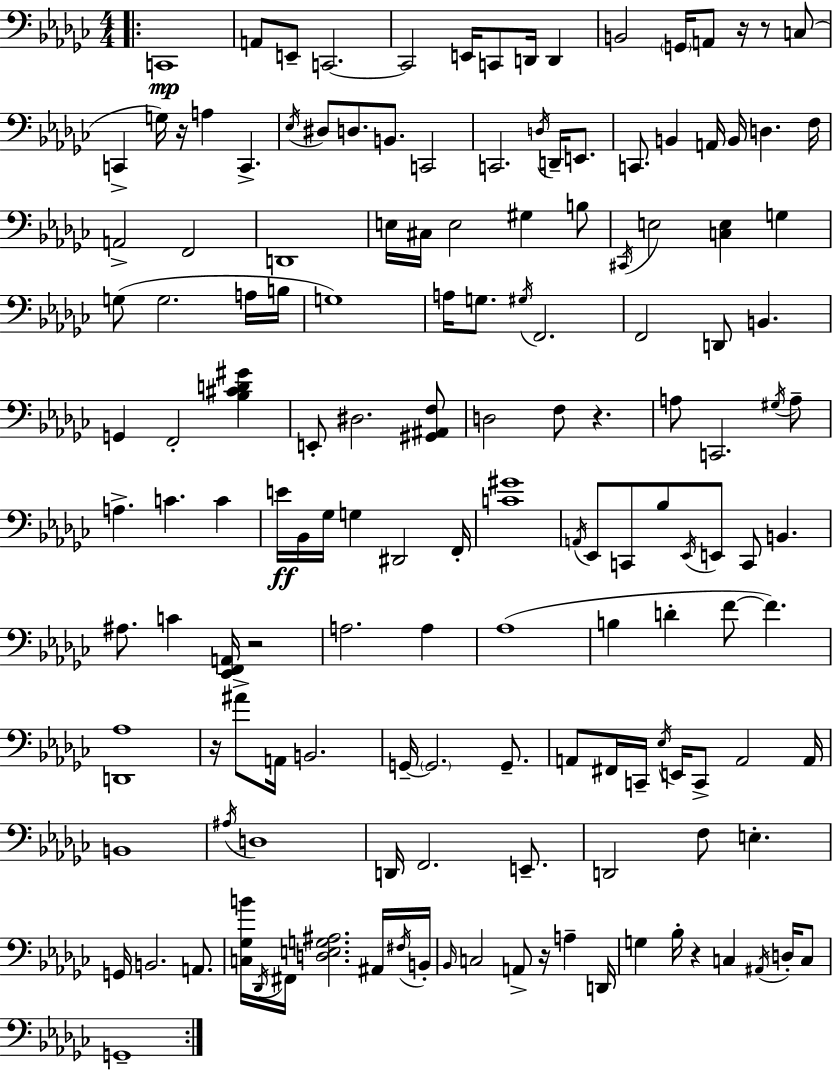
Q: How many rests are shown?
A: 8